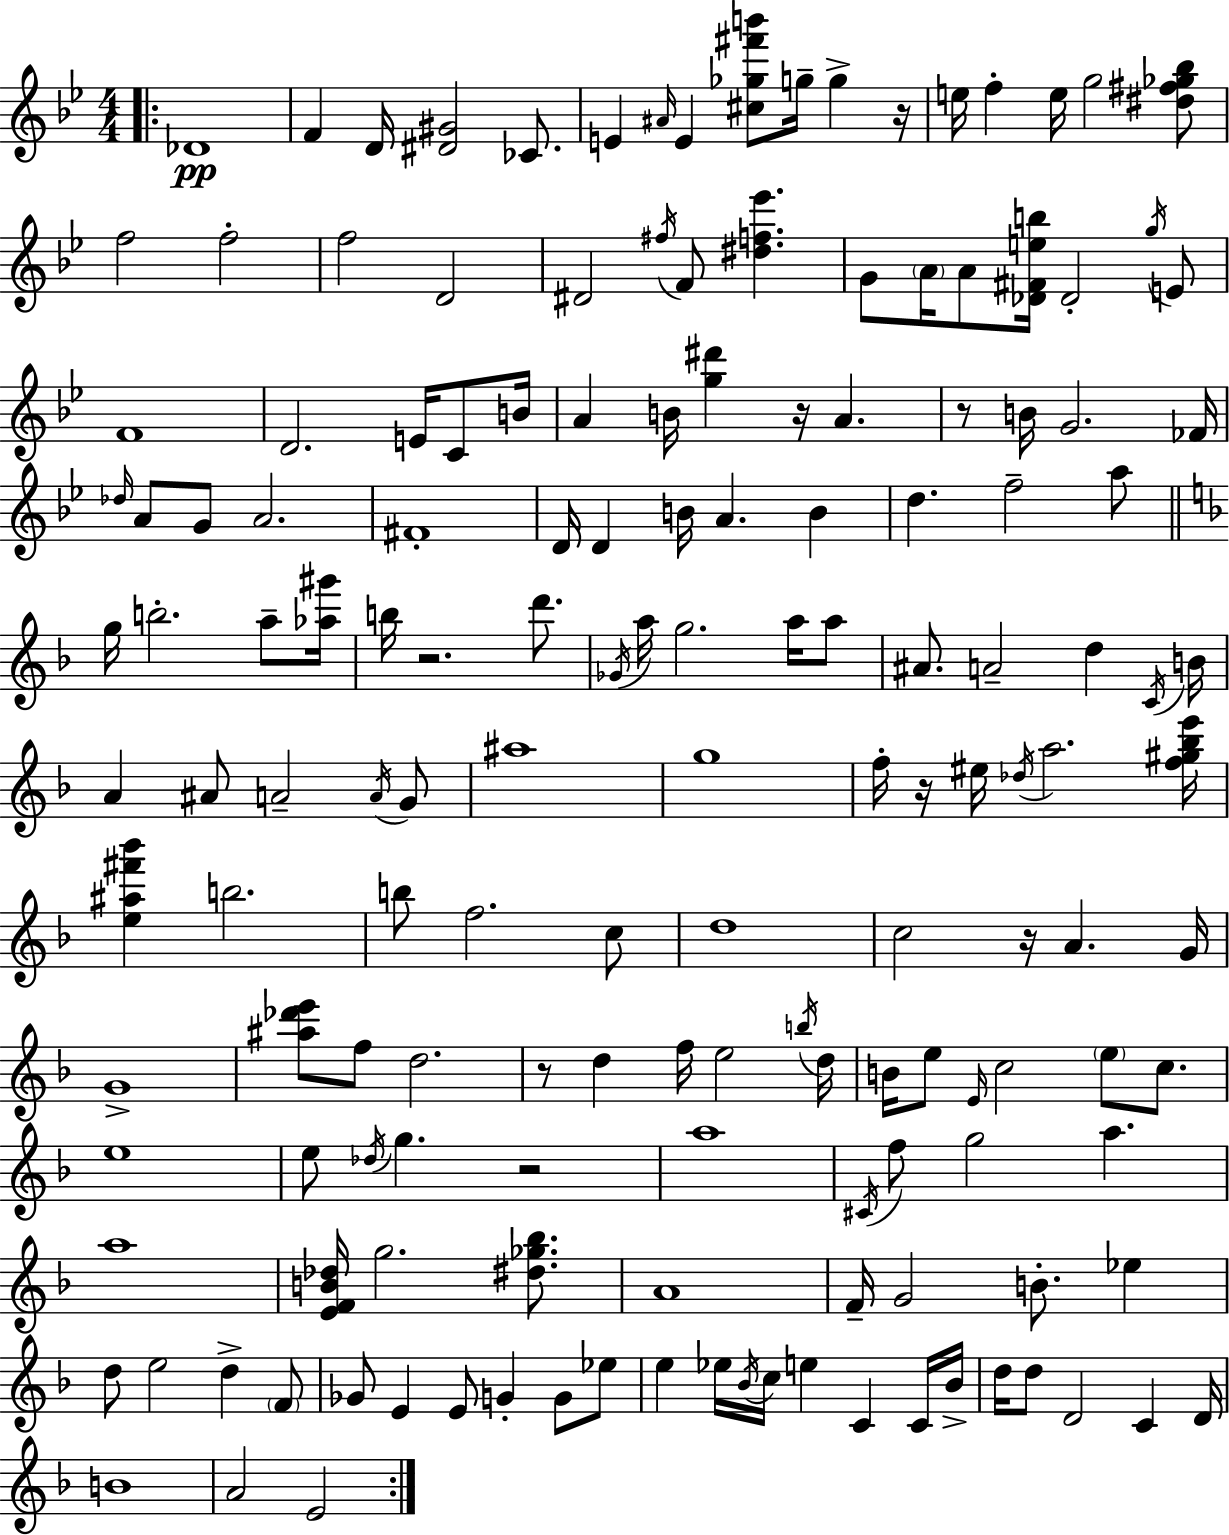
X:1
T:
M:4/4
L:1/8
K:Bb
|: !pp!_D8 | F2 D/2 [^D^G]4 _C3/2 | =E2 {^A/2} =E2 [^c_g^f'=b'] !tenuto!=g/2 !accent!=g2 z/2 | =e/2 .f2 =e/2 g4 [^d^f_gb] |
f4 .f4 | f4 D4 | ^D4 {/^f/2} =F [^d=fe']3 | G A/2 A [_D^F=e=b]/2 ._D4 {/g/2} =E |
F8 | D6 =E/2 C =B/2 | A2 =B/2 [g^d']2 z/2 A3 | z =B/2 G6 _F/2 |
{_d/2} A G A6 | .^F8 | D/2 D2 =B/2 A3 =B2 | d3 !tenuto!f4 a ||
K:Dm
g/2 .=b6 !tenuto!a [_a^g']/2 | =b/2 z6 d'3/2 | {/_G/2} a/2 =g6 a/2 a | ^A3/2 !tenuto!=A4 d2 {/C/2} =B/2 |
A2 ^A !tenuto!=A4 {/=A/2} G | ^a8 | g8 | .f/2 z/2 ^e/2 {/_d/2} a6 [f^gb=e']/2 |
[e^a^f'b']2 =b6 | =b f6 c | d8 | c4 z/2 A3 G/2 |
!accent!G8 | [^a_d'e'] f =d6 | z d2 f/2 e4 {/=b/2} d/2 | =B/2 e {E/2} c4 e c3/2 |
e8 | e {/_d/2} g3 z4 | a8 | {/^C/2} f g4 a3 |
a8 | [EF=B_d]/2 g6 [^d_g_b]3/2 | A8 | !tenuto!F/2 G4 .=B3/2 _e2 |
d e4 !accent!d2 F | _G E2 E .=G2 =G _e | e2 _e/2 {/B/2} c/2 =e2 C2 C/2 !accent!B/2 | d/2 d D4 C2 D/2 |
=B8 | A4 E4 :|